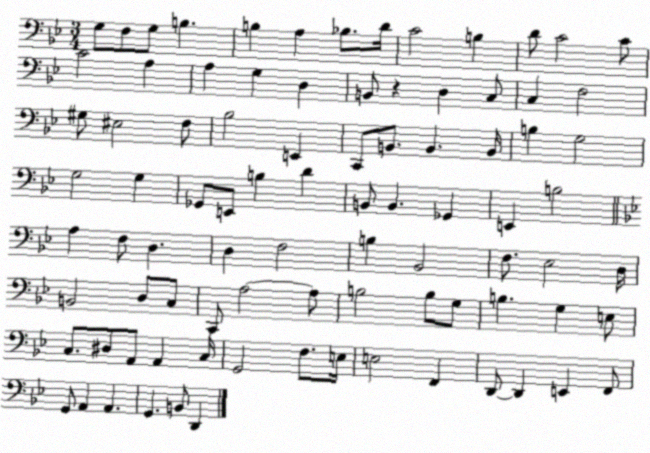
X:1
T:
M:3/4
L:1/8
K:Bb clef=bass
G, F, G, =B,3 | =B,2 A,2 _B,3/2 D/2 | C4 =B,2 | D C4 C |
C4 A,2 | A,2 G,2 D,2 | =B,, z2 D,2 C, | C,2 F,4 |
^G, ^E,4 F, | B,4 =E,,2 | C,, =B,,3/2 =B,,3 =B,,/2 | =B,2 G,4 |
G,4 G,2 | _G,, =E,, =B,2 D2 | =B,, =B,,3 _G,,2 | =E,,2 =B,4 ||
K:Bb clef=bass
A,2 F, D,3 | D,2 F,4 | =B,2 _B,,4 | F,3/2 E,4 D,/2 |
=B,,4 D, C, | C,, A,4- A, | =B,4 =B, G, | =B,3 G,2 =E, |
C,3/2 ^D, A,, A,,2 C,/2 | G,,4 F,3/2 =E,/2 | =E,4 F,,2 | D,,- D,,2 =E,,2 F,, |
G,, A,,2 A,,3 | G,,3 =B,, D,,2 |]